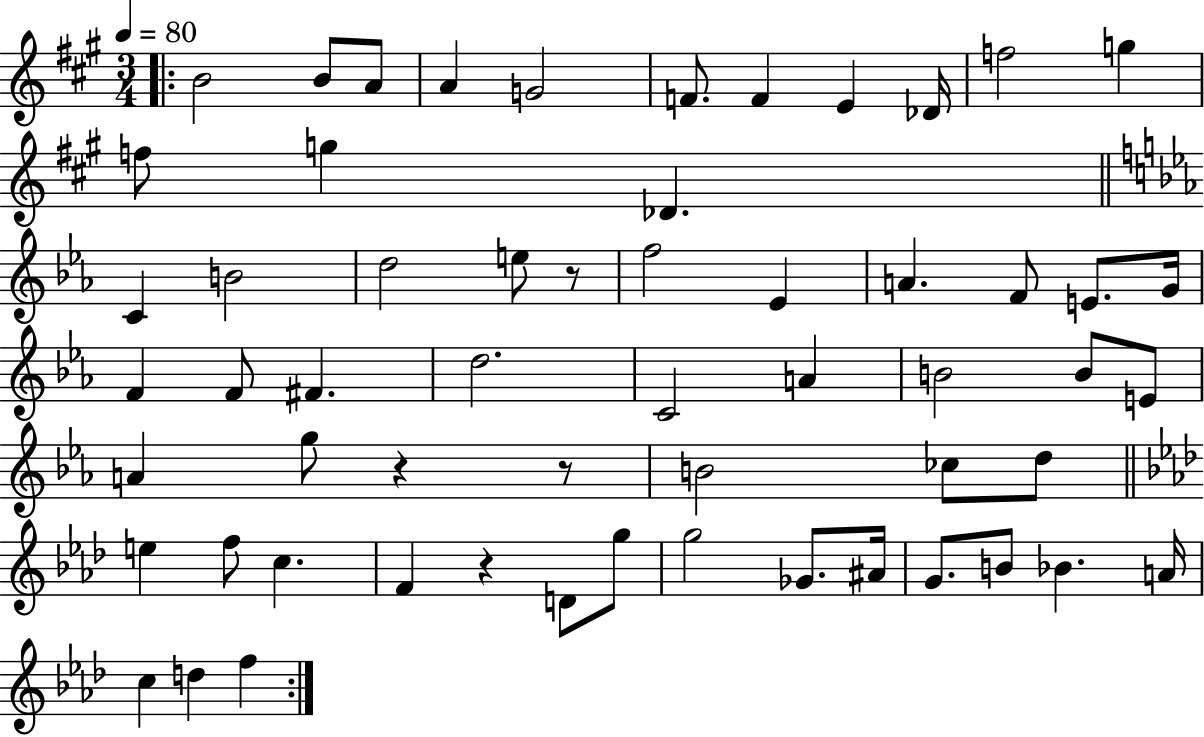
X:1
T:
M:3/4
L:1/8
Q:1/4=80
K:A
|: B4 B A | A2 =G4 | =F3/2 =F2 E2 _D/2 | =f4 =g2 |
=f =g2 _D3 ||
K:Eb
C2 =B4 | d4 =e z | f4 E2 | =A3 F =E3/2 G/2 |
F2 F ^F3 | d6 | C4 =A2 | =B4 =B =E |
=A2 g z2 z | =B4 _c d ||
K:Fm
=e2 f c3 | F2 z2 =D g | g4 _G3/2 ^A/2 | G3/2 =B _B3 =A/2 |
c2 =d2 f2 :|